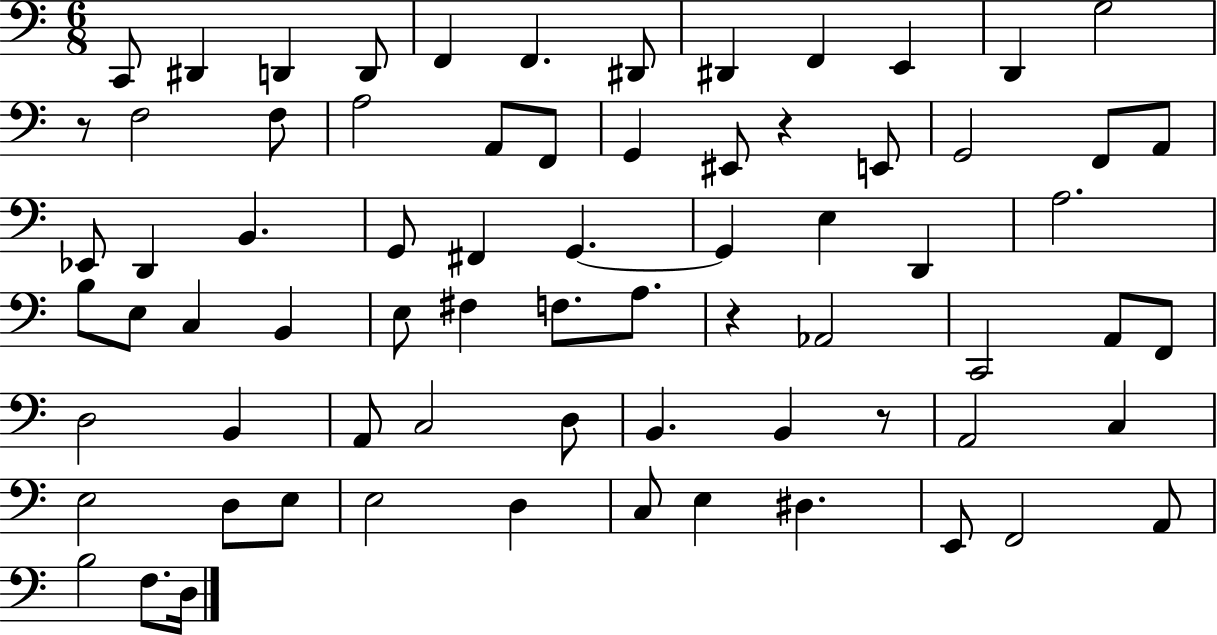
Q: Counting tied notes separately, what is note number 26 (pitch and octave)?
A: B2